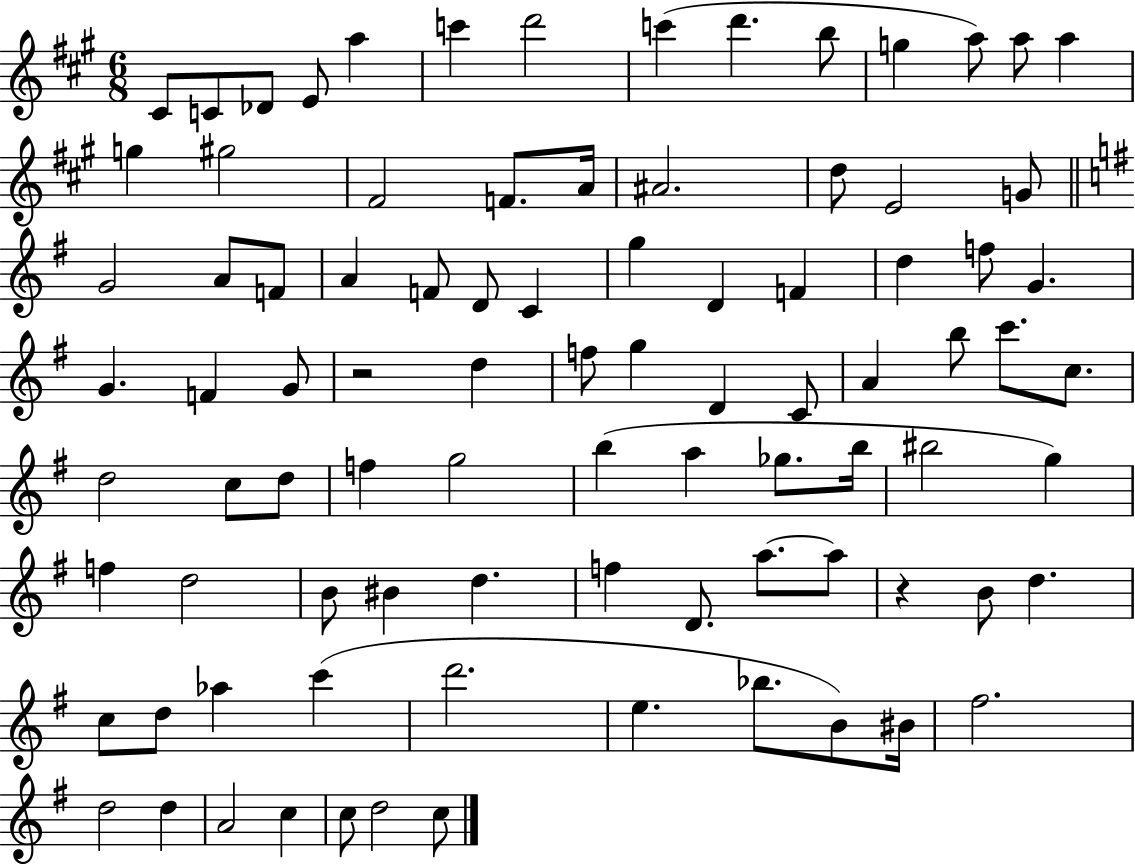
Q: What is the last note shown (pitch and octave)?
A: C5